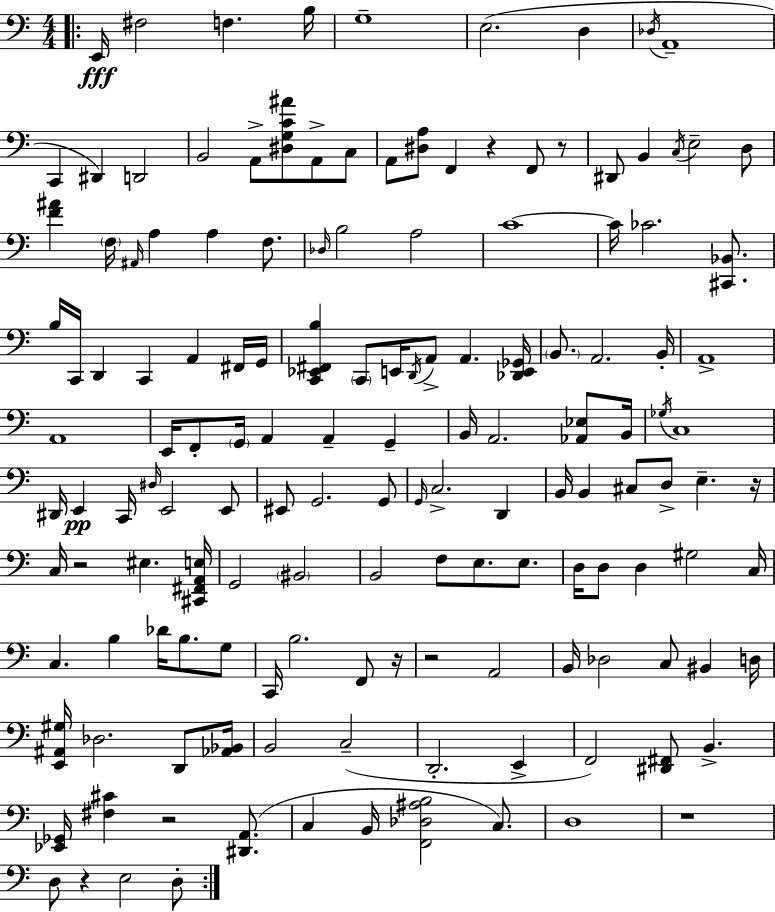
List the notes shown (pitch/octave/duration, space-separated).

E2/s F#3/h F3/q. B3/s G3/w E3/h. D3/q {Db3/s} A2/w C2/q D#2/q D2/h B2/h A2/e [D#3,G3,C4,A#4]/e A2/e C3/e A2/e [D#3,A3]/e F2/q R/q F2/e R/e D#2/e B2/q {C3/s} E3/h D3/e [F4,A#4]/q F3/s {A#2/s} A3/q A3/q F3/e. {Db3/s} B3/h A3/h C4/w C4/s Cb4/h. [C#2,Bb2]/e. B3/s C2/s D2/q C2/q A2/q F#2/s G2/s [C2,Eb2,F#2,B3]/q C2/e E2/s {D2/s} A2/e A2/q. [Db2,E2,Gb2]/s B2/e. A2/h. B2/s A2/w A2/w E2/s F2/e G2/s A2/q A2/q G2/q B2/s A2/h. [Ab2,Eb3]/e B2/s {Gb3/s} C3/w D#2/s E2/q C2/s {D#3/s} E2/h E2/e E#2/e G2/h. G2/e {G2/s} C3/h. D2/q B2/s B2/q C#3/e D3/e E3/q. R/s C3/s R/h E#3/q. [C#2,F#2,A2,E3]/s G2/h B#2/h B2/h F3/e E3/e. E3/e. D3/s D3/e D3/q G#3/h C3/s C3/q. B3/q Db4/s B3/e. G3/e C2/s B3/h. F2/e R/s R/h A2/h B2/s Db3/h C3/e B#2/q D3/s [E2,A#2,G#3]/s Db3/h. D2/e [Ab2,Bb2]/s B2/h C3/h D2/h. E2/q F2/h [D#2,F#2]/e B2/q. [Eb2,Gb2]/s [F#3,C#4]/q R/h [D#2,A2]/e. C3/q B2/s [F2,Db3,A#3,B3]/h C3/e. D3/w R/w D3/e R/q E3/h D3/e